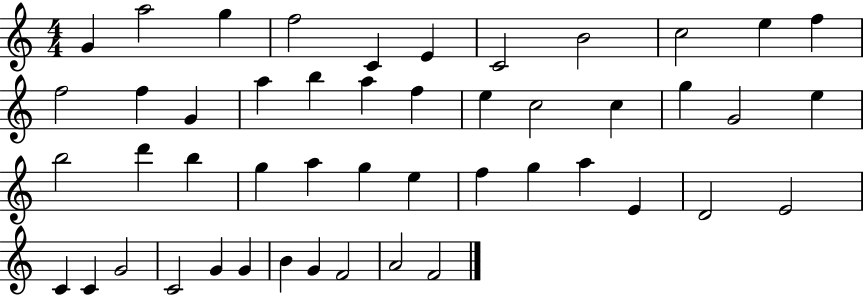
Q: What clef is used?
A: treble